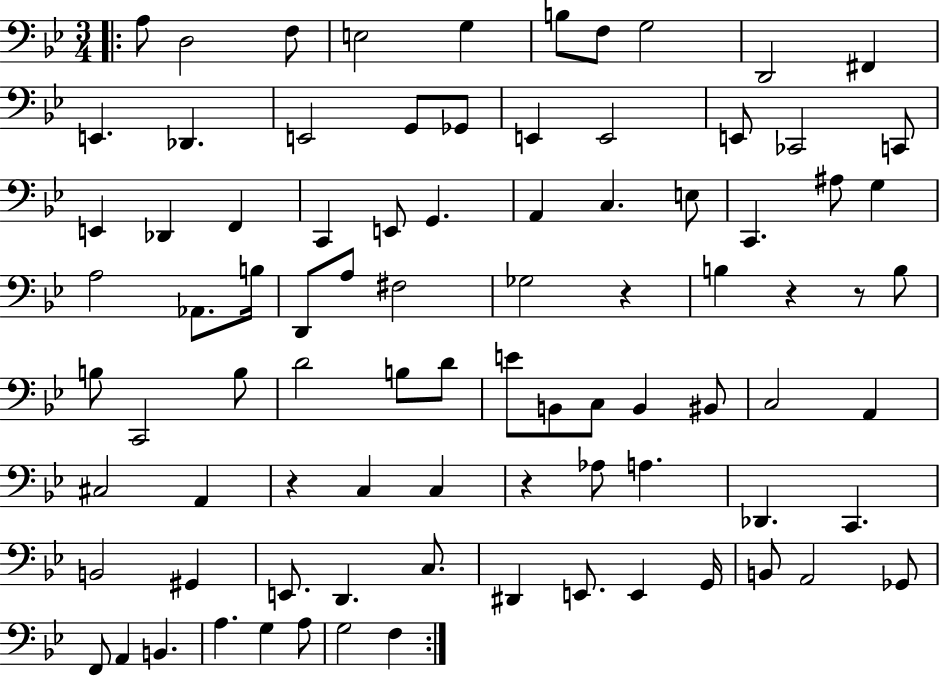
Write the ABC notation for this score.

X:1
T:
M:3/4
L:1/8
K:Bb clef=bass
|: A, D,4 F, | =E,4 G,2 | =B, F, G,4 | D,,4 ^F,,2 |
=E,,3 _D,,3 | =E,,4 G,, _G,, | =E,,2 =E,,4 | =E,, _C,,4 =C,, |
=E,,2 _D,,2 F,,2 | C,,2 =E,, G,,3 | A,,2 C,3 =E, | C,,3 ^A, G,2 |
A,4 _A,,3/2 =B,/2 | D,, A, ^F,4 | _G,4 z2 | =B,2 z2 z =B, |
=B, C,,4 =B, | D4 =B, D | =E =B,, C, =B,,2 ^B,, | C,4 A,,2 |
^C,4 A,,2 | z2 C,2 C,2 | z2 _A, =A,3 | _D,,3 C,,3 |
=B,,4 ^G,,2 | =E,,3/2 D,,3 C,3/2 | ^D,,2 =E,,3/2 =E,,2 G,,/2 | =B,, A,,4 _G,, |
F,, A,,2 =B,,3 | A,3 G,2 A, | G,4 F,2 :|